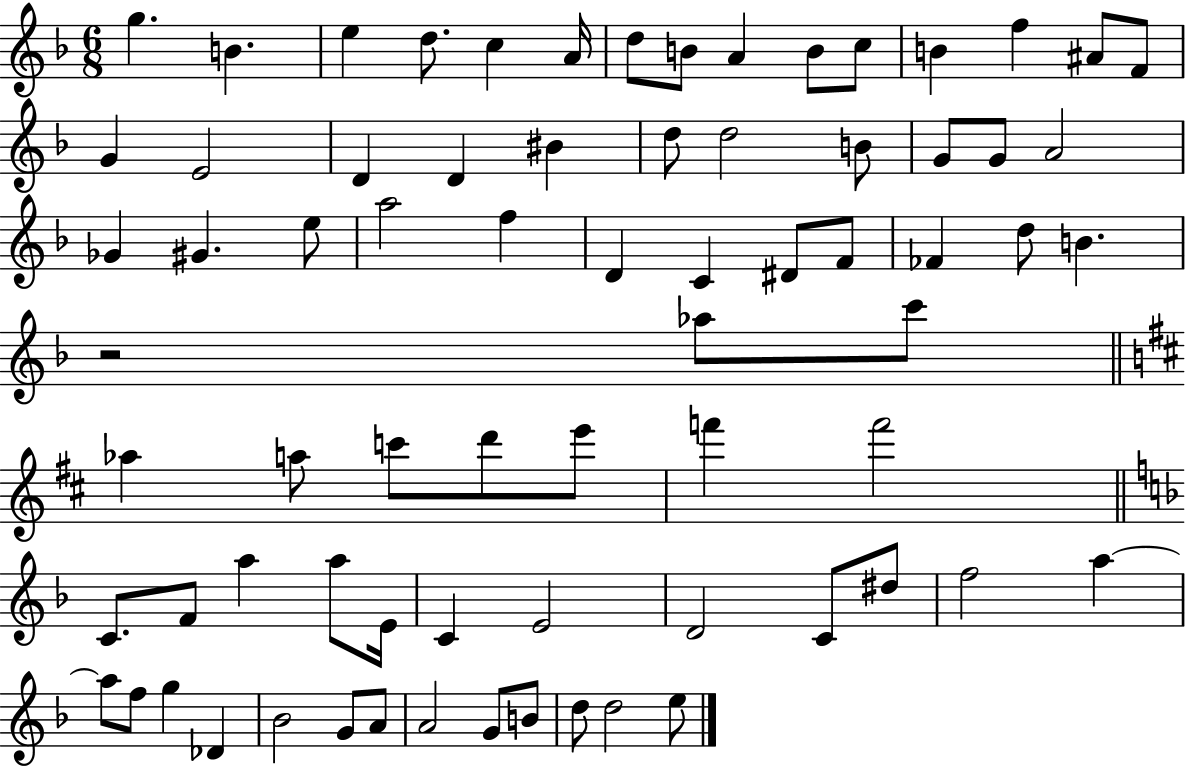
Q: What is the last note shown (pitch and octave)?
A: E5